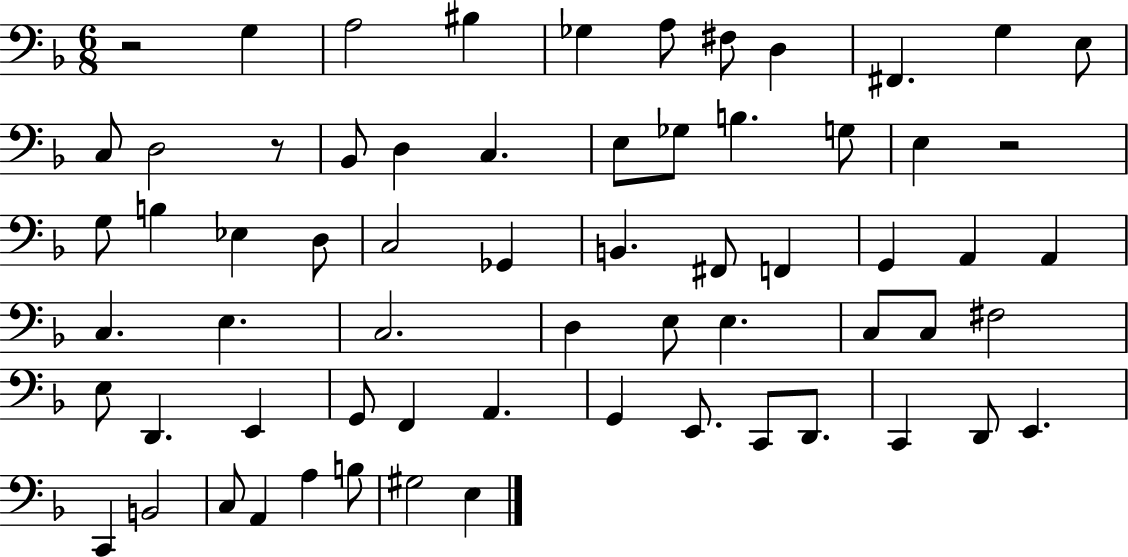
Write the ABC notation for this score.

X:1
T:
M:6/8
L:1/8
K:F clef=bass
z4 G,2 | A,4 ^B,2 | _G,2 A, ^F, D,2 | ^F,,3 G,2 E, |
C, D,4 z | B,, D,2 C,3 | E, _G, =B,3 =G, | E,2 z4 |
G, =B,2 _E,2 D, | C,4 _G,,2 | =B,,3 ^F,, =F,,2 | G,,2 A,,2 A,,2 |
C,3 E,3 | C,6 | D,2 E, E,3 | C, C, ^F,4 |
E, D,,3 E,,2 | G,, F,,2 A,,3 | G,,2 E,,3/2 C,, D,,3/2 | C,,2 D,, E,,3 |
C,,2 =B,,4 | C, A,,2 A,2 =B, | ^G,4 E,2 |]